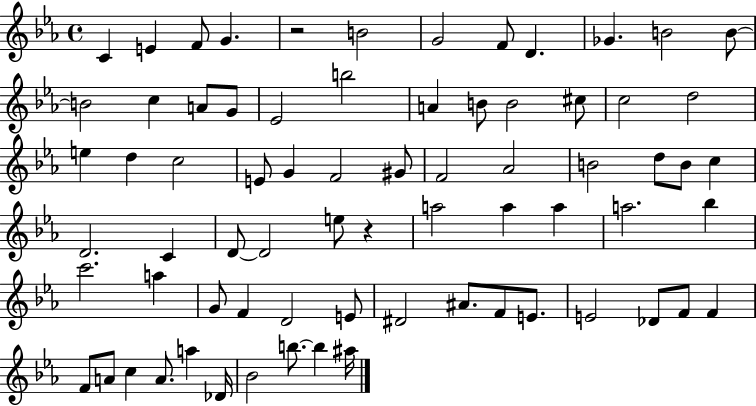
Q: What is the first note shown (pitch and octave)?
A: C4